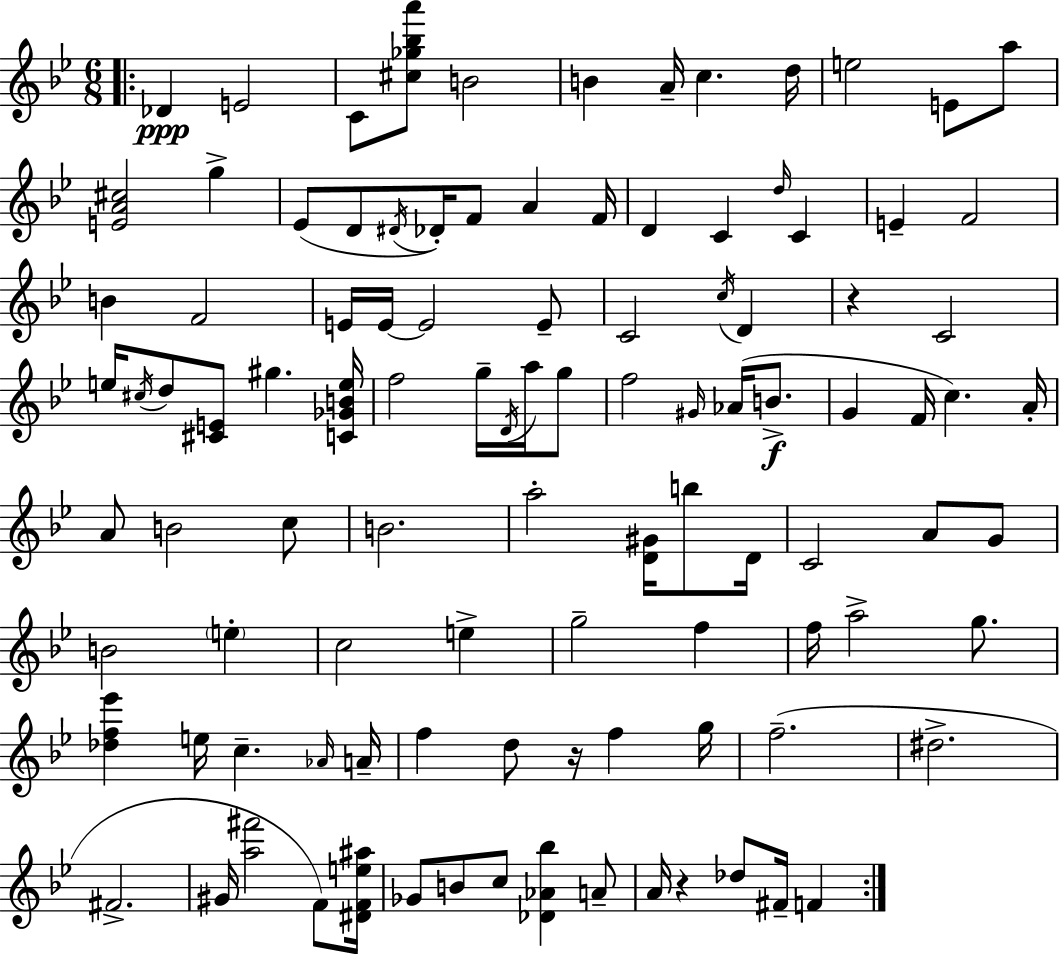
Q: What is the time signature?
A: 6/8